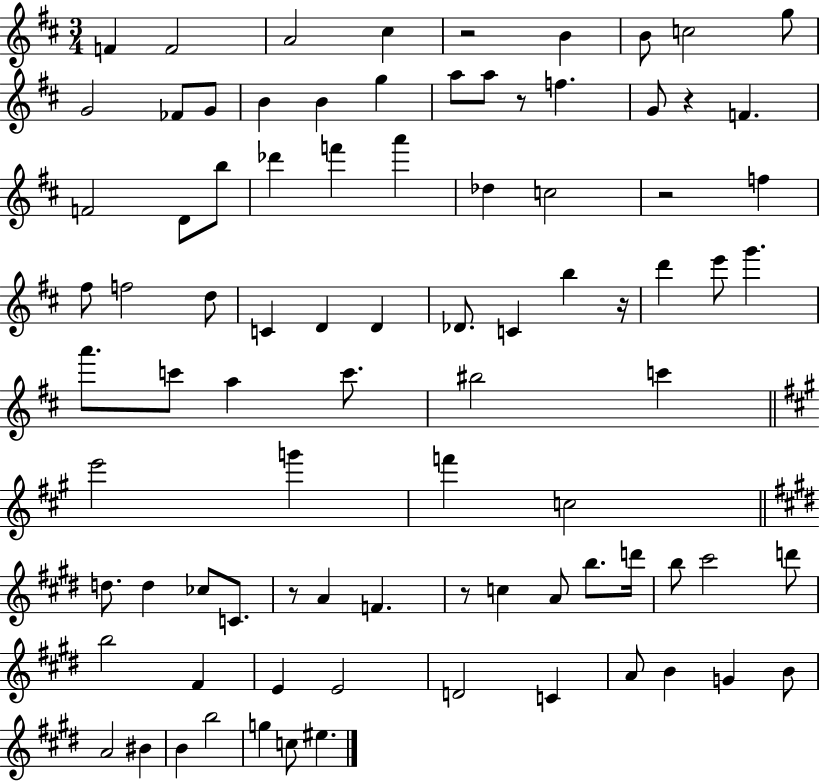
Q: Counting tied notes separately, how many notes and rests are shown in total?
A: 87